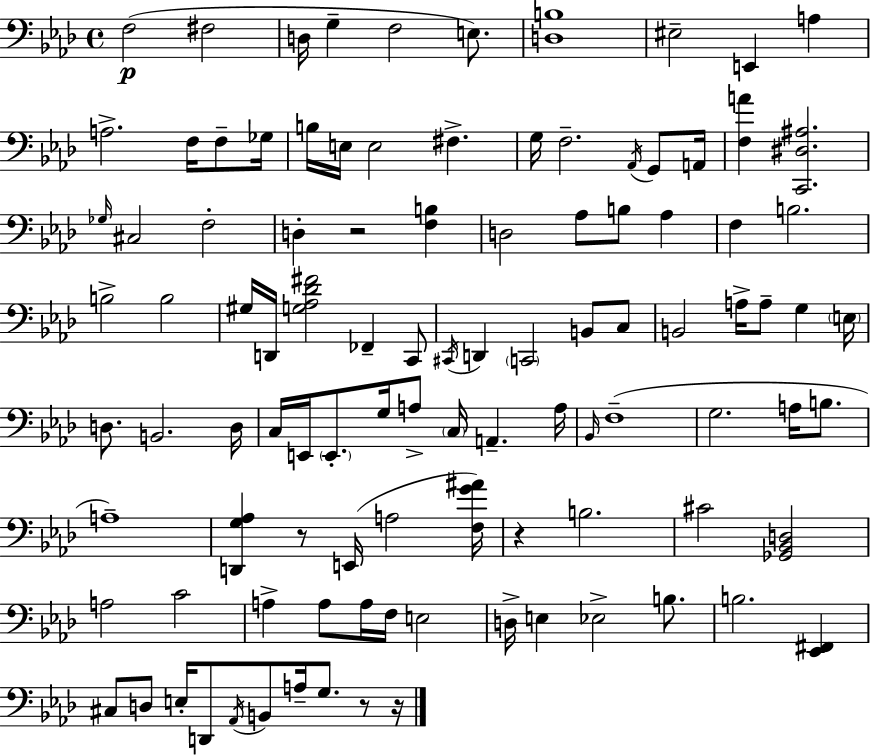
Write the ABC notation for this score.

X:1
T:
M:C
L:1/8
K:Fm clef=bass
(!p!F,4 ^F,4 | =D,/2 !tenuto!G,2 F,4 =E,3/2) | [=D,=B,]8 | !tenuto!^E,4 =E,,2 =A,2 |
!accent!=A,6 F,/2 !tenuto!F, _G,/2 | =B,/2 =E,/2 =E,4 !accent!^F,3 | G,/2 !tenuto!F,6 {/A,,/2} G,, =A,,/2 | [F,=A]2 [C,,^D,^A,]6 |
{_G,/2} ^C,4 .F,4 | .=D,2 z4 [F,=B,]2 | =D,4 A, =B, A,2 | F,2 =B,6 |
!accent!=B,4 =B,4 | ^G,/2 =D,,/2 [=G,A,_D^F]4 !tenuto!_F,,2 C,, | {/^C,,/2} =D,,2 =C,,4 =B,, =C, | =B,,4 !accent!=A,/2 !tenuto!=A, G,2 =E,/2 |
=D,3/2 =B,,6 =D,/2 | C,/2 =E,,/2 .=E,,3/2 G,/2 !accent!=A, C,/2 !tenuto!=A,,3 =A,/2 | {B,,/2} (!tenuto!F,8 | G,6 =A,/2 =B,3/2 |
!tenuto!=A,8) | [=D,,G,A,]2 z (=E,,/2 =A,4 [F,G^A]/2) | z2 =B,6 | ^C4 [_G,,B,,=D,]4 |
=A,4 C4 | !accent!=A,2 =A, =A,/2 F,/2 =E,4 | !accent!=D,/2 =E,2 !accent!_E,4 =B,3/2 | =B,6 [E,,^F,,]2 |
^C, =D, .=E,/2 =D,, {/A,,/2} =B,, !tenuto!=A,/2 G,3/2 z z/2 |]